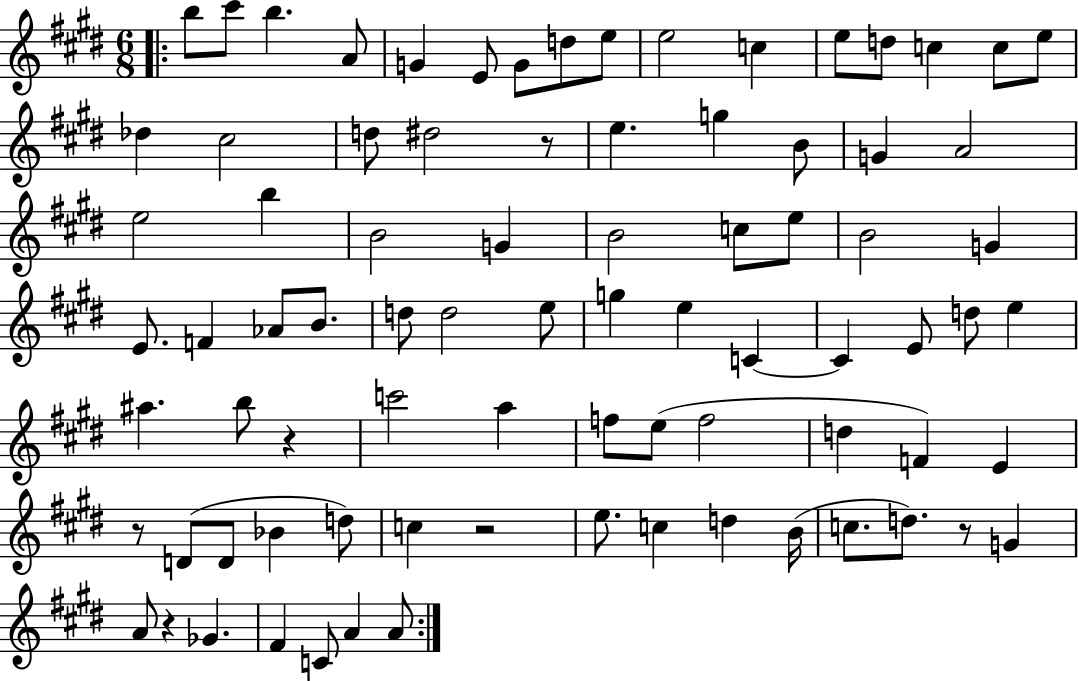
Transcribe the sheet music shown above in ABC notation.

X:1
T:
M:6/8
L:1/8
K:E
|: b c' b3 A | =G2 E =G =d e | e4 =c2 | e =d =c2 =c e |
_d2 c4 | =d ^d4 z | e3 =g2 B | =G2 A4 |
e4 b2 | B4 =G2 | B4 =c e | B4 =G2 |
E3/2 =F2 _A B3/2 | =d =d4 e | =g2 e2 =C2- | =C2 E =d e2 |
^a3 b z2 | =c'4 a2 | =f (e =f4 | =d2 =F2) E2 |
z (=D =D _B2 =d) | =c2 z4 | e3/2 =c2 =d2 (B/2 | =c3/2 =d3/2) z =G2 |
A z2 _G3 | F2 =C A2 A :|